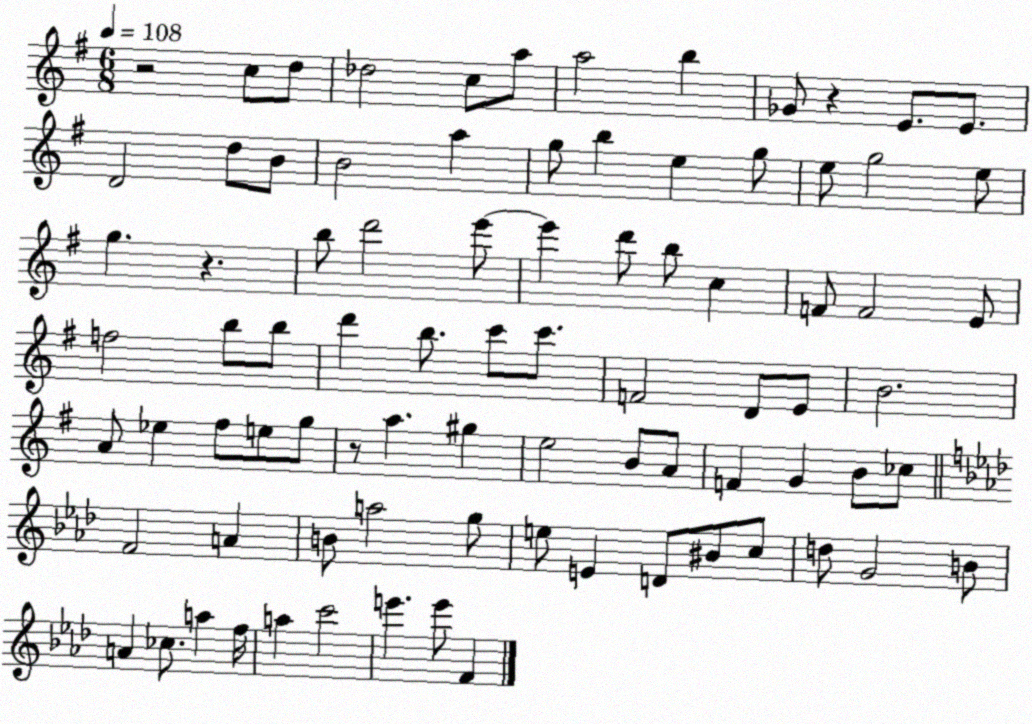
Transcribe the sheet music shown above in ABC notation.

X:1
T:
M:6/8
L:1/8
Q:1/4=108
K:G
z4 c d | _d4 c a | a4 b2 | _G z2 E3/2 E3/2 |
D4 d B | B4 a2 | g b2 e2 g | e g4 e |
g3 z3 | b d'4 e'- | e'2 d' b c2 | =F =F4 E |
=f4 b b | d'2 b3/2 c' c'3/2 | =F4 D E | B6 |
A _e2 f =e g | z a3 ^g2 | e4 B A | =F2 G2 B _c ||
K:Ab
F4 =A2 | =B =a4 g | =e =E2 =D ^B c | =d G4 =B |
=A2 _c3/2 =a2 f/2 | =a2 c'4 | =e'3 =e' F2 |]